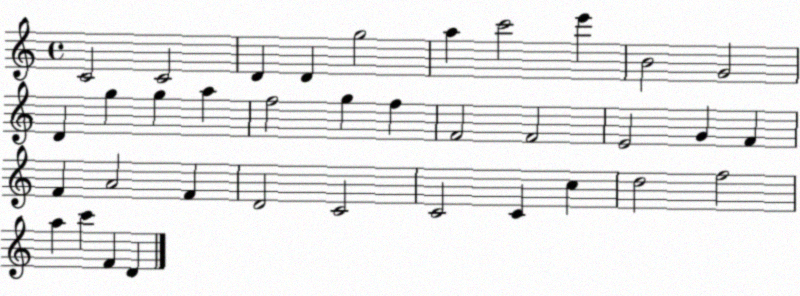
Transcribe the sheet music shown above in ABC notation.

X:1
T:
M:C
L:1/8
K:C
C4 C4 | D2 D2 g4 | a2 c'4 e'2 | B4 G4 |
D2 g2 g2 a2 | f4 g2 f2 | F4 F4 | E4 G2 F2 |
F2 A4 F2 | D4 C4 | C4 C2 c2 | d4 f4 |
a2 c'2 F2 D2 |]